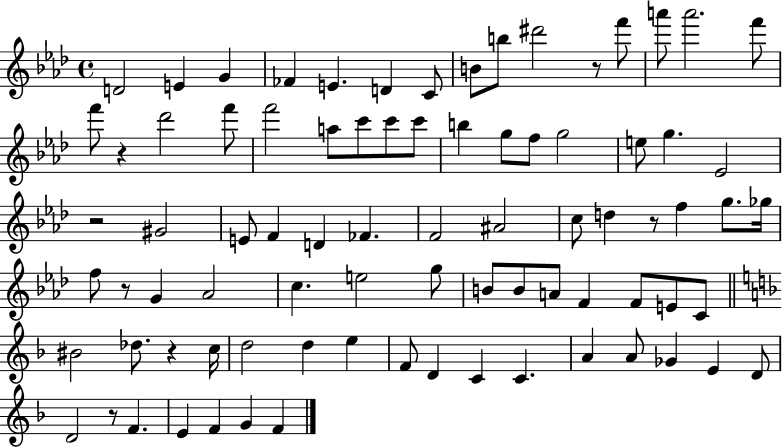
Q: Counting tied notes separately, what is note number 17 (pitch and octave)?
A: F6